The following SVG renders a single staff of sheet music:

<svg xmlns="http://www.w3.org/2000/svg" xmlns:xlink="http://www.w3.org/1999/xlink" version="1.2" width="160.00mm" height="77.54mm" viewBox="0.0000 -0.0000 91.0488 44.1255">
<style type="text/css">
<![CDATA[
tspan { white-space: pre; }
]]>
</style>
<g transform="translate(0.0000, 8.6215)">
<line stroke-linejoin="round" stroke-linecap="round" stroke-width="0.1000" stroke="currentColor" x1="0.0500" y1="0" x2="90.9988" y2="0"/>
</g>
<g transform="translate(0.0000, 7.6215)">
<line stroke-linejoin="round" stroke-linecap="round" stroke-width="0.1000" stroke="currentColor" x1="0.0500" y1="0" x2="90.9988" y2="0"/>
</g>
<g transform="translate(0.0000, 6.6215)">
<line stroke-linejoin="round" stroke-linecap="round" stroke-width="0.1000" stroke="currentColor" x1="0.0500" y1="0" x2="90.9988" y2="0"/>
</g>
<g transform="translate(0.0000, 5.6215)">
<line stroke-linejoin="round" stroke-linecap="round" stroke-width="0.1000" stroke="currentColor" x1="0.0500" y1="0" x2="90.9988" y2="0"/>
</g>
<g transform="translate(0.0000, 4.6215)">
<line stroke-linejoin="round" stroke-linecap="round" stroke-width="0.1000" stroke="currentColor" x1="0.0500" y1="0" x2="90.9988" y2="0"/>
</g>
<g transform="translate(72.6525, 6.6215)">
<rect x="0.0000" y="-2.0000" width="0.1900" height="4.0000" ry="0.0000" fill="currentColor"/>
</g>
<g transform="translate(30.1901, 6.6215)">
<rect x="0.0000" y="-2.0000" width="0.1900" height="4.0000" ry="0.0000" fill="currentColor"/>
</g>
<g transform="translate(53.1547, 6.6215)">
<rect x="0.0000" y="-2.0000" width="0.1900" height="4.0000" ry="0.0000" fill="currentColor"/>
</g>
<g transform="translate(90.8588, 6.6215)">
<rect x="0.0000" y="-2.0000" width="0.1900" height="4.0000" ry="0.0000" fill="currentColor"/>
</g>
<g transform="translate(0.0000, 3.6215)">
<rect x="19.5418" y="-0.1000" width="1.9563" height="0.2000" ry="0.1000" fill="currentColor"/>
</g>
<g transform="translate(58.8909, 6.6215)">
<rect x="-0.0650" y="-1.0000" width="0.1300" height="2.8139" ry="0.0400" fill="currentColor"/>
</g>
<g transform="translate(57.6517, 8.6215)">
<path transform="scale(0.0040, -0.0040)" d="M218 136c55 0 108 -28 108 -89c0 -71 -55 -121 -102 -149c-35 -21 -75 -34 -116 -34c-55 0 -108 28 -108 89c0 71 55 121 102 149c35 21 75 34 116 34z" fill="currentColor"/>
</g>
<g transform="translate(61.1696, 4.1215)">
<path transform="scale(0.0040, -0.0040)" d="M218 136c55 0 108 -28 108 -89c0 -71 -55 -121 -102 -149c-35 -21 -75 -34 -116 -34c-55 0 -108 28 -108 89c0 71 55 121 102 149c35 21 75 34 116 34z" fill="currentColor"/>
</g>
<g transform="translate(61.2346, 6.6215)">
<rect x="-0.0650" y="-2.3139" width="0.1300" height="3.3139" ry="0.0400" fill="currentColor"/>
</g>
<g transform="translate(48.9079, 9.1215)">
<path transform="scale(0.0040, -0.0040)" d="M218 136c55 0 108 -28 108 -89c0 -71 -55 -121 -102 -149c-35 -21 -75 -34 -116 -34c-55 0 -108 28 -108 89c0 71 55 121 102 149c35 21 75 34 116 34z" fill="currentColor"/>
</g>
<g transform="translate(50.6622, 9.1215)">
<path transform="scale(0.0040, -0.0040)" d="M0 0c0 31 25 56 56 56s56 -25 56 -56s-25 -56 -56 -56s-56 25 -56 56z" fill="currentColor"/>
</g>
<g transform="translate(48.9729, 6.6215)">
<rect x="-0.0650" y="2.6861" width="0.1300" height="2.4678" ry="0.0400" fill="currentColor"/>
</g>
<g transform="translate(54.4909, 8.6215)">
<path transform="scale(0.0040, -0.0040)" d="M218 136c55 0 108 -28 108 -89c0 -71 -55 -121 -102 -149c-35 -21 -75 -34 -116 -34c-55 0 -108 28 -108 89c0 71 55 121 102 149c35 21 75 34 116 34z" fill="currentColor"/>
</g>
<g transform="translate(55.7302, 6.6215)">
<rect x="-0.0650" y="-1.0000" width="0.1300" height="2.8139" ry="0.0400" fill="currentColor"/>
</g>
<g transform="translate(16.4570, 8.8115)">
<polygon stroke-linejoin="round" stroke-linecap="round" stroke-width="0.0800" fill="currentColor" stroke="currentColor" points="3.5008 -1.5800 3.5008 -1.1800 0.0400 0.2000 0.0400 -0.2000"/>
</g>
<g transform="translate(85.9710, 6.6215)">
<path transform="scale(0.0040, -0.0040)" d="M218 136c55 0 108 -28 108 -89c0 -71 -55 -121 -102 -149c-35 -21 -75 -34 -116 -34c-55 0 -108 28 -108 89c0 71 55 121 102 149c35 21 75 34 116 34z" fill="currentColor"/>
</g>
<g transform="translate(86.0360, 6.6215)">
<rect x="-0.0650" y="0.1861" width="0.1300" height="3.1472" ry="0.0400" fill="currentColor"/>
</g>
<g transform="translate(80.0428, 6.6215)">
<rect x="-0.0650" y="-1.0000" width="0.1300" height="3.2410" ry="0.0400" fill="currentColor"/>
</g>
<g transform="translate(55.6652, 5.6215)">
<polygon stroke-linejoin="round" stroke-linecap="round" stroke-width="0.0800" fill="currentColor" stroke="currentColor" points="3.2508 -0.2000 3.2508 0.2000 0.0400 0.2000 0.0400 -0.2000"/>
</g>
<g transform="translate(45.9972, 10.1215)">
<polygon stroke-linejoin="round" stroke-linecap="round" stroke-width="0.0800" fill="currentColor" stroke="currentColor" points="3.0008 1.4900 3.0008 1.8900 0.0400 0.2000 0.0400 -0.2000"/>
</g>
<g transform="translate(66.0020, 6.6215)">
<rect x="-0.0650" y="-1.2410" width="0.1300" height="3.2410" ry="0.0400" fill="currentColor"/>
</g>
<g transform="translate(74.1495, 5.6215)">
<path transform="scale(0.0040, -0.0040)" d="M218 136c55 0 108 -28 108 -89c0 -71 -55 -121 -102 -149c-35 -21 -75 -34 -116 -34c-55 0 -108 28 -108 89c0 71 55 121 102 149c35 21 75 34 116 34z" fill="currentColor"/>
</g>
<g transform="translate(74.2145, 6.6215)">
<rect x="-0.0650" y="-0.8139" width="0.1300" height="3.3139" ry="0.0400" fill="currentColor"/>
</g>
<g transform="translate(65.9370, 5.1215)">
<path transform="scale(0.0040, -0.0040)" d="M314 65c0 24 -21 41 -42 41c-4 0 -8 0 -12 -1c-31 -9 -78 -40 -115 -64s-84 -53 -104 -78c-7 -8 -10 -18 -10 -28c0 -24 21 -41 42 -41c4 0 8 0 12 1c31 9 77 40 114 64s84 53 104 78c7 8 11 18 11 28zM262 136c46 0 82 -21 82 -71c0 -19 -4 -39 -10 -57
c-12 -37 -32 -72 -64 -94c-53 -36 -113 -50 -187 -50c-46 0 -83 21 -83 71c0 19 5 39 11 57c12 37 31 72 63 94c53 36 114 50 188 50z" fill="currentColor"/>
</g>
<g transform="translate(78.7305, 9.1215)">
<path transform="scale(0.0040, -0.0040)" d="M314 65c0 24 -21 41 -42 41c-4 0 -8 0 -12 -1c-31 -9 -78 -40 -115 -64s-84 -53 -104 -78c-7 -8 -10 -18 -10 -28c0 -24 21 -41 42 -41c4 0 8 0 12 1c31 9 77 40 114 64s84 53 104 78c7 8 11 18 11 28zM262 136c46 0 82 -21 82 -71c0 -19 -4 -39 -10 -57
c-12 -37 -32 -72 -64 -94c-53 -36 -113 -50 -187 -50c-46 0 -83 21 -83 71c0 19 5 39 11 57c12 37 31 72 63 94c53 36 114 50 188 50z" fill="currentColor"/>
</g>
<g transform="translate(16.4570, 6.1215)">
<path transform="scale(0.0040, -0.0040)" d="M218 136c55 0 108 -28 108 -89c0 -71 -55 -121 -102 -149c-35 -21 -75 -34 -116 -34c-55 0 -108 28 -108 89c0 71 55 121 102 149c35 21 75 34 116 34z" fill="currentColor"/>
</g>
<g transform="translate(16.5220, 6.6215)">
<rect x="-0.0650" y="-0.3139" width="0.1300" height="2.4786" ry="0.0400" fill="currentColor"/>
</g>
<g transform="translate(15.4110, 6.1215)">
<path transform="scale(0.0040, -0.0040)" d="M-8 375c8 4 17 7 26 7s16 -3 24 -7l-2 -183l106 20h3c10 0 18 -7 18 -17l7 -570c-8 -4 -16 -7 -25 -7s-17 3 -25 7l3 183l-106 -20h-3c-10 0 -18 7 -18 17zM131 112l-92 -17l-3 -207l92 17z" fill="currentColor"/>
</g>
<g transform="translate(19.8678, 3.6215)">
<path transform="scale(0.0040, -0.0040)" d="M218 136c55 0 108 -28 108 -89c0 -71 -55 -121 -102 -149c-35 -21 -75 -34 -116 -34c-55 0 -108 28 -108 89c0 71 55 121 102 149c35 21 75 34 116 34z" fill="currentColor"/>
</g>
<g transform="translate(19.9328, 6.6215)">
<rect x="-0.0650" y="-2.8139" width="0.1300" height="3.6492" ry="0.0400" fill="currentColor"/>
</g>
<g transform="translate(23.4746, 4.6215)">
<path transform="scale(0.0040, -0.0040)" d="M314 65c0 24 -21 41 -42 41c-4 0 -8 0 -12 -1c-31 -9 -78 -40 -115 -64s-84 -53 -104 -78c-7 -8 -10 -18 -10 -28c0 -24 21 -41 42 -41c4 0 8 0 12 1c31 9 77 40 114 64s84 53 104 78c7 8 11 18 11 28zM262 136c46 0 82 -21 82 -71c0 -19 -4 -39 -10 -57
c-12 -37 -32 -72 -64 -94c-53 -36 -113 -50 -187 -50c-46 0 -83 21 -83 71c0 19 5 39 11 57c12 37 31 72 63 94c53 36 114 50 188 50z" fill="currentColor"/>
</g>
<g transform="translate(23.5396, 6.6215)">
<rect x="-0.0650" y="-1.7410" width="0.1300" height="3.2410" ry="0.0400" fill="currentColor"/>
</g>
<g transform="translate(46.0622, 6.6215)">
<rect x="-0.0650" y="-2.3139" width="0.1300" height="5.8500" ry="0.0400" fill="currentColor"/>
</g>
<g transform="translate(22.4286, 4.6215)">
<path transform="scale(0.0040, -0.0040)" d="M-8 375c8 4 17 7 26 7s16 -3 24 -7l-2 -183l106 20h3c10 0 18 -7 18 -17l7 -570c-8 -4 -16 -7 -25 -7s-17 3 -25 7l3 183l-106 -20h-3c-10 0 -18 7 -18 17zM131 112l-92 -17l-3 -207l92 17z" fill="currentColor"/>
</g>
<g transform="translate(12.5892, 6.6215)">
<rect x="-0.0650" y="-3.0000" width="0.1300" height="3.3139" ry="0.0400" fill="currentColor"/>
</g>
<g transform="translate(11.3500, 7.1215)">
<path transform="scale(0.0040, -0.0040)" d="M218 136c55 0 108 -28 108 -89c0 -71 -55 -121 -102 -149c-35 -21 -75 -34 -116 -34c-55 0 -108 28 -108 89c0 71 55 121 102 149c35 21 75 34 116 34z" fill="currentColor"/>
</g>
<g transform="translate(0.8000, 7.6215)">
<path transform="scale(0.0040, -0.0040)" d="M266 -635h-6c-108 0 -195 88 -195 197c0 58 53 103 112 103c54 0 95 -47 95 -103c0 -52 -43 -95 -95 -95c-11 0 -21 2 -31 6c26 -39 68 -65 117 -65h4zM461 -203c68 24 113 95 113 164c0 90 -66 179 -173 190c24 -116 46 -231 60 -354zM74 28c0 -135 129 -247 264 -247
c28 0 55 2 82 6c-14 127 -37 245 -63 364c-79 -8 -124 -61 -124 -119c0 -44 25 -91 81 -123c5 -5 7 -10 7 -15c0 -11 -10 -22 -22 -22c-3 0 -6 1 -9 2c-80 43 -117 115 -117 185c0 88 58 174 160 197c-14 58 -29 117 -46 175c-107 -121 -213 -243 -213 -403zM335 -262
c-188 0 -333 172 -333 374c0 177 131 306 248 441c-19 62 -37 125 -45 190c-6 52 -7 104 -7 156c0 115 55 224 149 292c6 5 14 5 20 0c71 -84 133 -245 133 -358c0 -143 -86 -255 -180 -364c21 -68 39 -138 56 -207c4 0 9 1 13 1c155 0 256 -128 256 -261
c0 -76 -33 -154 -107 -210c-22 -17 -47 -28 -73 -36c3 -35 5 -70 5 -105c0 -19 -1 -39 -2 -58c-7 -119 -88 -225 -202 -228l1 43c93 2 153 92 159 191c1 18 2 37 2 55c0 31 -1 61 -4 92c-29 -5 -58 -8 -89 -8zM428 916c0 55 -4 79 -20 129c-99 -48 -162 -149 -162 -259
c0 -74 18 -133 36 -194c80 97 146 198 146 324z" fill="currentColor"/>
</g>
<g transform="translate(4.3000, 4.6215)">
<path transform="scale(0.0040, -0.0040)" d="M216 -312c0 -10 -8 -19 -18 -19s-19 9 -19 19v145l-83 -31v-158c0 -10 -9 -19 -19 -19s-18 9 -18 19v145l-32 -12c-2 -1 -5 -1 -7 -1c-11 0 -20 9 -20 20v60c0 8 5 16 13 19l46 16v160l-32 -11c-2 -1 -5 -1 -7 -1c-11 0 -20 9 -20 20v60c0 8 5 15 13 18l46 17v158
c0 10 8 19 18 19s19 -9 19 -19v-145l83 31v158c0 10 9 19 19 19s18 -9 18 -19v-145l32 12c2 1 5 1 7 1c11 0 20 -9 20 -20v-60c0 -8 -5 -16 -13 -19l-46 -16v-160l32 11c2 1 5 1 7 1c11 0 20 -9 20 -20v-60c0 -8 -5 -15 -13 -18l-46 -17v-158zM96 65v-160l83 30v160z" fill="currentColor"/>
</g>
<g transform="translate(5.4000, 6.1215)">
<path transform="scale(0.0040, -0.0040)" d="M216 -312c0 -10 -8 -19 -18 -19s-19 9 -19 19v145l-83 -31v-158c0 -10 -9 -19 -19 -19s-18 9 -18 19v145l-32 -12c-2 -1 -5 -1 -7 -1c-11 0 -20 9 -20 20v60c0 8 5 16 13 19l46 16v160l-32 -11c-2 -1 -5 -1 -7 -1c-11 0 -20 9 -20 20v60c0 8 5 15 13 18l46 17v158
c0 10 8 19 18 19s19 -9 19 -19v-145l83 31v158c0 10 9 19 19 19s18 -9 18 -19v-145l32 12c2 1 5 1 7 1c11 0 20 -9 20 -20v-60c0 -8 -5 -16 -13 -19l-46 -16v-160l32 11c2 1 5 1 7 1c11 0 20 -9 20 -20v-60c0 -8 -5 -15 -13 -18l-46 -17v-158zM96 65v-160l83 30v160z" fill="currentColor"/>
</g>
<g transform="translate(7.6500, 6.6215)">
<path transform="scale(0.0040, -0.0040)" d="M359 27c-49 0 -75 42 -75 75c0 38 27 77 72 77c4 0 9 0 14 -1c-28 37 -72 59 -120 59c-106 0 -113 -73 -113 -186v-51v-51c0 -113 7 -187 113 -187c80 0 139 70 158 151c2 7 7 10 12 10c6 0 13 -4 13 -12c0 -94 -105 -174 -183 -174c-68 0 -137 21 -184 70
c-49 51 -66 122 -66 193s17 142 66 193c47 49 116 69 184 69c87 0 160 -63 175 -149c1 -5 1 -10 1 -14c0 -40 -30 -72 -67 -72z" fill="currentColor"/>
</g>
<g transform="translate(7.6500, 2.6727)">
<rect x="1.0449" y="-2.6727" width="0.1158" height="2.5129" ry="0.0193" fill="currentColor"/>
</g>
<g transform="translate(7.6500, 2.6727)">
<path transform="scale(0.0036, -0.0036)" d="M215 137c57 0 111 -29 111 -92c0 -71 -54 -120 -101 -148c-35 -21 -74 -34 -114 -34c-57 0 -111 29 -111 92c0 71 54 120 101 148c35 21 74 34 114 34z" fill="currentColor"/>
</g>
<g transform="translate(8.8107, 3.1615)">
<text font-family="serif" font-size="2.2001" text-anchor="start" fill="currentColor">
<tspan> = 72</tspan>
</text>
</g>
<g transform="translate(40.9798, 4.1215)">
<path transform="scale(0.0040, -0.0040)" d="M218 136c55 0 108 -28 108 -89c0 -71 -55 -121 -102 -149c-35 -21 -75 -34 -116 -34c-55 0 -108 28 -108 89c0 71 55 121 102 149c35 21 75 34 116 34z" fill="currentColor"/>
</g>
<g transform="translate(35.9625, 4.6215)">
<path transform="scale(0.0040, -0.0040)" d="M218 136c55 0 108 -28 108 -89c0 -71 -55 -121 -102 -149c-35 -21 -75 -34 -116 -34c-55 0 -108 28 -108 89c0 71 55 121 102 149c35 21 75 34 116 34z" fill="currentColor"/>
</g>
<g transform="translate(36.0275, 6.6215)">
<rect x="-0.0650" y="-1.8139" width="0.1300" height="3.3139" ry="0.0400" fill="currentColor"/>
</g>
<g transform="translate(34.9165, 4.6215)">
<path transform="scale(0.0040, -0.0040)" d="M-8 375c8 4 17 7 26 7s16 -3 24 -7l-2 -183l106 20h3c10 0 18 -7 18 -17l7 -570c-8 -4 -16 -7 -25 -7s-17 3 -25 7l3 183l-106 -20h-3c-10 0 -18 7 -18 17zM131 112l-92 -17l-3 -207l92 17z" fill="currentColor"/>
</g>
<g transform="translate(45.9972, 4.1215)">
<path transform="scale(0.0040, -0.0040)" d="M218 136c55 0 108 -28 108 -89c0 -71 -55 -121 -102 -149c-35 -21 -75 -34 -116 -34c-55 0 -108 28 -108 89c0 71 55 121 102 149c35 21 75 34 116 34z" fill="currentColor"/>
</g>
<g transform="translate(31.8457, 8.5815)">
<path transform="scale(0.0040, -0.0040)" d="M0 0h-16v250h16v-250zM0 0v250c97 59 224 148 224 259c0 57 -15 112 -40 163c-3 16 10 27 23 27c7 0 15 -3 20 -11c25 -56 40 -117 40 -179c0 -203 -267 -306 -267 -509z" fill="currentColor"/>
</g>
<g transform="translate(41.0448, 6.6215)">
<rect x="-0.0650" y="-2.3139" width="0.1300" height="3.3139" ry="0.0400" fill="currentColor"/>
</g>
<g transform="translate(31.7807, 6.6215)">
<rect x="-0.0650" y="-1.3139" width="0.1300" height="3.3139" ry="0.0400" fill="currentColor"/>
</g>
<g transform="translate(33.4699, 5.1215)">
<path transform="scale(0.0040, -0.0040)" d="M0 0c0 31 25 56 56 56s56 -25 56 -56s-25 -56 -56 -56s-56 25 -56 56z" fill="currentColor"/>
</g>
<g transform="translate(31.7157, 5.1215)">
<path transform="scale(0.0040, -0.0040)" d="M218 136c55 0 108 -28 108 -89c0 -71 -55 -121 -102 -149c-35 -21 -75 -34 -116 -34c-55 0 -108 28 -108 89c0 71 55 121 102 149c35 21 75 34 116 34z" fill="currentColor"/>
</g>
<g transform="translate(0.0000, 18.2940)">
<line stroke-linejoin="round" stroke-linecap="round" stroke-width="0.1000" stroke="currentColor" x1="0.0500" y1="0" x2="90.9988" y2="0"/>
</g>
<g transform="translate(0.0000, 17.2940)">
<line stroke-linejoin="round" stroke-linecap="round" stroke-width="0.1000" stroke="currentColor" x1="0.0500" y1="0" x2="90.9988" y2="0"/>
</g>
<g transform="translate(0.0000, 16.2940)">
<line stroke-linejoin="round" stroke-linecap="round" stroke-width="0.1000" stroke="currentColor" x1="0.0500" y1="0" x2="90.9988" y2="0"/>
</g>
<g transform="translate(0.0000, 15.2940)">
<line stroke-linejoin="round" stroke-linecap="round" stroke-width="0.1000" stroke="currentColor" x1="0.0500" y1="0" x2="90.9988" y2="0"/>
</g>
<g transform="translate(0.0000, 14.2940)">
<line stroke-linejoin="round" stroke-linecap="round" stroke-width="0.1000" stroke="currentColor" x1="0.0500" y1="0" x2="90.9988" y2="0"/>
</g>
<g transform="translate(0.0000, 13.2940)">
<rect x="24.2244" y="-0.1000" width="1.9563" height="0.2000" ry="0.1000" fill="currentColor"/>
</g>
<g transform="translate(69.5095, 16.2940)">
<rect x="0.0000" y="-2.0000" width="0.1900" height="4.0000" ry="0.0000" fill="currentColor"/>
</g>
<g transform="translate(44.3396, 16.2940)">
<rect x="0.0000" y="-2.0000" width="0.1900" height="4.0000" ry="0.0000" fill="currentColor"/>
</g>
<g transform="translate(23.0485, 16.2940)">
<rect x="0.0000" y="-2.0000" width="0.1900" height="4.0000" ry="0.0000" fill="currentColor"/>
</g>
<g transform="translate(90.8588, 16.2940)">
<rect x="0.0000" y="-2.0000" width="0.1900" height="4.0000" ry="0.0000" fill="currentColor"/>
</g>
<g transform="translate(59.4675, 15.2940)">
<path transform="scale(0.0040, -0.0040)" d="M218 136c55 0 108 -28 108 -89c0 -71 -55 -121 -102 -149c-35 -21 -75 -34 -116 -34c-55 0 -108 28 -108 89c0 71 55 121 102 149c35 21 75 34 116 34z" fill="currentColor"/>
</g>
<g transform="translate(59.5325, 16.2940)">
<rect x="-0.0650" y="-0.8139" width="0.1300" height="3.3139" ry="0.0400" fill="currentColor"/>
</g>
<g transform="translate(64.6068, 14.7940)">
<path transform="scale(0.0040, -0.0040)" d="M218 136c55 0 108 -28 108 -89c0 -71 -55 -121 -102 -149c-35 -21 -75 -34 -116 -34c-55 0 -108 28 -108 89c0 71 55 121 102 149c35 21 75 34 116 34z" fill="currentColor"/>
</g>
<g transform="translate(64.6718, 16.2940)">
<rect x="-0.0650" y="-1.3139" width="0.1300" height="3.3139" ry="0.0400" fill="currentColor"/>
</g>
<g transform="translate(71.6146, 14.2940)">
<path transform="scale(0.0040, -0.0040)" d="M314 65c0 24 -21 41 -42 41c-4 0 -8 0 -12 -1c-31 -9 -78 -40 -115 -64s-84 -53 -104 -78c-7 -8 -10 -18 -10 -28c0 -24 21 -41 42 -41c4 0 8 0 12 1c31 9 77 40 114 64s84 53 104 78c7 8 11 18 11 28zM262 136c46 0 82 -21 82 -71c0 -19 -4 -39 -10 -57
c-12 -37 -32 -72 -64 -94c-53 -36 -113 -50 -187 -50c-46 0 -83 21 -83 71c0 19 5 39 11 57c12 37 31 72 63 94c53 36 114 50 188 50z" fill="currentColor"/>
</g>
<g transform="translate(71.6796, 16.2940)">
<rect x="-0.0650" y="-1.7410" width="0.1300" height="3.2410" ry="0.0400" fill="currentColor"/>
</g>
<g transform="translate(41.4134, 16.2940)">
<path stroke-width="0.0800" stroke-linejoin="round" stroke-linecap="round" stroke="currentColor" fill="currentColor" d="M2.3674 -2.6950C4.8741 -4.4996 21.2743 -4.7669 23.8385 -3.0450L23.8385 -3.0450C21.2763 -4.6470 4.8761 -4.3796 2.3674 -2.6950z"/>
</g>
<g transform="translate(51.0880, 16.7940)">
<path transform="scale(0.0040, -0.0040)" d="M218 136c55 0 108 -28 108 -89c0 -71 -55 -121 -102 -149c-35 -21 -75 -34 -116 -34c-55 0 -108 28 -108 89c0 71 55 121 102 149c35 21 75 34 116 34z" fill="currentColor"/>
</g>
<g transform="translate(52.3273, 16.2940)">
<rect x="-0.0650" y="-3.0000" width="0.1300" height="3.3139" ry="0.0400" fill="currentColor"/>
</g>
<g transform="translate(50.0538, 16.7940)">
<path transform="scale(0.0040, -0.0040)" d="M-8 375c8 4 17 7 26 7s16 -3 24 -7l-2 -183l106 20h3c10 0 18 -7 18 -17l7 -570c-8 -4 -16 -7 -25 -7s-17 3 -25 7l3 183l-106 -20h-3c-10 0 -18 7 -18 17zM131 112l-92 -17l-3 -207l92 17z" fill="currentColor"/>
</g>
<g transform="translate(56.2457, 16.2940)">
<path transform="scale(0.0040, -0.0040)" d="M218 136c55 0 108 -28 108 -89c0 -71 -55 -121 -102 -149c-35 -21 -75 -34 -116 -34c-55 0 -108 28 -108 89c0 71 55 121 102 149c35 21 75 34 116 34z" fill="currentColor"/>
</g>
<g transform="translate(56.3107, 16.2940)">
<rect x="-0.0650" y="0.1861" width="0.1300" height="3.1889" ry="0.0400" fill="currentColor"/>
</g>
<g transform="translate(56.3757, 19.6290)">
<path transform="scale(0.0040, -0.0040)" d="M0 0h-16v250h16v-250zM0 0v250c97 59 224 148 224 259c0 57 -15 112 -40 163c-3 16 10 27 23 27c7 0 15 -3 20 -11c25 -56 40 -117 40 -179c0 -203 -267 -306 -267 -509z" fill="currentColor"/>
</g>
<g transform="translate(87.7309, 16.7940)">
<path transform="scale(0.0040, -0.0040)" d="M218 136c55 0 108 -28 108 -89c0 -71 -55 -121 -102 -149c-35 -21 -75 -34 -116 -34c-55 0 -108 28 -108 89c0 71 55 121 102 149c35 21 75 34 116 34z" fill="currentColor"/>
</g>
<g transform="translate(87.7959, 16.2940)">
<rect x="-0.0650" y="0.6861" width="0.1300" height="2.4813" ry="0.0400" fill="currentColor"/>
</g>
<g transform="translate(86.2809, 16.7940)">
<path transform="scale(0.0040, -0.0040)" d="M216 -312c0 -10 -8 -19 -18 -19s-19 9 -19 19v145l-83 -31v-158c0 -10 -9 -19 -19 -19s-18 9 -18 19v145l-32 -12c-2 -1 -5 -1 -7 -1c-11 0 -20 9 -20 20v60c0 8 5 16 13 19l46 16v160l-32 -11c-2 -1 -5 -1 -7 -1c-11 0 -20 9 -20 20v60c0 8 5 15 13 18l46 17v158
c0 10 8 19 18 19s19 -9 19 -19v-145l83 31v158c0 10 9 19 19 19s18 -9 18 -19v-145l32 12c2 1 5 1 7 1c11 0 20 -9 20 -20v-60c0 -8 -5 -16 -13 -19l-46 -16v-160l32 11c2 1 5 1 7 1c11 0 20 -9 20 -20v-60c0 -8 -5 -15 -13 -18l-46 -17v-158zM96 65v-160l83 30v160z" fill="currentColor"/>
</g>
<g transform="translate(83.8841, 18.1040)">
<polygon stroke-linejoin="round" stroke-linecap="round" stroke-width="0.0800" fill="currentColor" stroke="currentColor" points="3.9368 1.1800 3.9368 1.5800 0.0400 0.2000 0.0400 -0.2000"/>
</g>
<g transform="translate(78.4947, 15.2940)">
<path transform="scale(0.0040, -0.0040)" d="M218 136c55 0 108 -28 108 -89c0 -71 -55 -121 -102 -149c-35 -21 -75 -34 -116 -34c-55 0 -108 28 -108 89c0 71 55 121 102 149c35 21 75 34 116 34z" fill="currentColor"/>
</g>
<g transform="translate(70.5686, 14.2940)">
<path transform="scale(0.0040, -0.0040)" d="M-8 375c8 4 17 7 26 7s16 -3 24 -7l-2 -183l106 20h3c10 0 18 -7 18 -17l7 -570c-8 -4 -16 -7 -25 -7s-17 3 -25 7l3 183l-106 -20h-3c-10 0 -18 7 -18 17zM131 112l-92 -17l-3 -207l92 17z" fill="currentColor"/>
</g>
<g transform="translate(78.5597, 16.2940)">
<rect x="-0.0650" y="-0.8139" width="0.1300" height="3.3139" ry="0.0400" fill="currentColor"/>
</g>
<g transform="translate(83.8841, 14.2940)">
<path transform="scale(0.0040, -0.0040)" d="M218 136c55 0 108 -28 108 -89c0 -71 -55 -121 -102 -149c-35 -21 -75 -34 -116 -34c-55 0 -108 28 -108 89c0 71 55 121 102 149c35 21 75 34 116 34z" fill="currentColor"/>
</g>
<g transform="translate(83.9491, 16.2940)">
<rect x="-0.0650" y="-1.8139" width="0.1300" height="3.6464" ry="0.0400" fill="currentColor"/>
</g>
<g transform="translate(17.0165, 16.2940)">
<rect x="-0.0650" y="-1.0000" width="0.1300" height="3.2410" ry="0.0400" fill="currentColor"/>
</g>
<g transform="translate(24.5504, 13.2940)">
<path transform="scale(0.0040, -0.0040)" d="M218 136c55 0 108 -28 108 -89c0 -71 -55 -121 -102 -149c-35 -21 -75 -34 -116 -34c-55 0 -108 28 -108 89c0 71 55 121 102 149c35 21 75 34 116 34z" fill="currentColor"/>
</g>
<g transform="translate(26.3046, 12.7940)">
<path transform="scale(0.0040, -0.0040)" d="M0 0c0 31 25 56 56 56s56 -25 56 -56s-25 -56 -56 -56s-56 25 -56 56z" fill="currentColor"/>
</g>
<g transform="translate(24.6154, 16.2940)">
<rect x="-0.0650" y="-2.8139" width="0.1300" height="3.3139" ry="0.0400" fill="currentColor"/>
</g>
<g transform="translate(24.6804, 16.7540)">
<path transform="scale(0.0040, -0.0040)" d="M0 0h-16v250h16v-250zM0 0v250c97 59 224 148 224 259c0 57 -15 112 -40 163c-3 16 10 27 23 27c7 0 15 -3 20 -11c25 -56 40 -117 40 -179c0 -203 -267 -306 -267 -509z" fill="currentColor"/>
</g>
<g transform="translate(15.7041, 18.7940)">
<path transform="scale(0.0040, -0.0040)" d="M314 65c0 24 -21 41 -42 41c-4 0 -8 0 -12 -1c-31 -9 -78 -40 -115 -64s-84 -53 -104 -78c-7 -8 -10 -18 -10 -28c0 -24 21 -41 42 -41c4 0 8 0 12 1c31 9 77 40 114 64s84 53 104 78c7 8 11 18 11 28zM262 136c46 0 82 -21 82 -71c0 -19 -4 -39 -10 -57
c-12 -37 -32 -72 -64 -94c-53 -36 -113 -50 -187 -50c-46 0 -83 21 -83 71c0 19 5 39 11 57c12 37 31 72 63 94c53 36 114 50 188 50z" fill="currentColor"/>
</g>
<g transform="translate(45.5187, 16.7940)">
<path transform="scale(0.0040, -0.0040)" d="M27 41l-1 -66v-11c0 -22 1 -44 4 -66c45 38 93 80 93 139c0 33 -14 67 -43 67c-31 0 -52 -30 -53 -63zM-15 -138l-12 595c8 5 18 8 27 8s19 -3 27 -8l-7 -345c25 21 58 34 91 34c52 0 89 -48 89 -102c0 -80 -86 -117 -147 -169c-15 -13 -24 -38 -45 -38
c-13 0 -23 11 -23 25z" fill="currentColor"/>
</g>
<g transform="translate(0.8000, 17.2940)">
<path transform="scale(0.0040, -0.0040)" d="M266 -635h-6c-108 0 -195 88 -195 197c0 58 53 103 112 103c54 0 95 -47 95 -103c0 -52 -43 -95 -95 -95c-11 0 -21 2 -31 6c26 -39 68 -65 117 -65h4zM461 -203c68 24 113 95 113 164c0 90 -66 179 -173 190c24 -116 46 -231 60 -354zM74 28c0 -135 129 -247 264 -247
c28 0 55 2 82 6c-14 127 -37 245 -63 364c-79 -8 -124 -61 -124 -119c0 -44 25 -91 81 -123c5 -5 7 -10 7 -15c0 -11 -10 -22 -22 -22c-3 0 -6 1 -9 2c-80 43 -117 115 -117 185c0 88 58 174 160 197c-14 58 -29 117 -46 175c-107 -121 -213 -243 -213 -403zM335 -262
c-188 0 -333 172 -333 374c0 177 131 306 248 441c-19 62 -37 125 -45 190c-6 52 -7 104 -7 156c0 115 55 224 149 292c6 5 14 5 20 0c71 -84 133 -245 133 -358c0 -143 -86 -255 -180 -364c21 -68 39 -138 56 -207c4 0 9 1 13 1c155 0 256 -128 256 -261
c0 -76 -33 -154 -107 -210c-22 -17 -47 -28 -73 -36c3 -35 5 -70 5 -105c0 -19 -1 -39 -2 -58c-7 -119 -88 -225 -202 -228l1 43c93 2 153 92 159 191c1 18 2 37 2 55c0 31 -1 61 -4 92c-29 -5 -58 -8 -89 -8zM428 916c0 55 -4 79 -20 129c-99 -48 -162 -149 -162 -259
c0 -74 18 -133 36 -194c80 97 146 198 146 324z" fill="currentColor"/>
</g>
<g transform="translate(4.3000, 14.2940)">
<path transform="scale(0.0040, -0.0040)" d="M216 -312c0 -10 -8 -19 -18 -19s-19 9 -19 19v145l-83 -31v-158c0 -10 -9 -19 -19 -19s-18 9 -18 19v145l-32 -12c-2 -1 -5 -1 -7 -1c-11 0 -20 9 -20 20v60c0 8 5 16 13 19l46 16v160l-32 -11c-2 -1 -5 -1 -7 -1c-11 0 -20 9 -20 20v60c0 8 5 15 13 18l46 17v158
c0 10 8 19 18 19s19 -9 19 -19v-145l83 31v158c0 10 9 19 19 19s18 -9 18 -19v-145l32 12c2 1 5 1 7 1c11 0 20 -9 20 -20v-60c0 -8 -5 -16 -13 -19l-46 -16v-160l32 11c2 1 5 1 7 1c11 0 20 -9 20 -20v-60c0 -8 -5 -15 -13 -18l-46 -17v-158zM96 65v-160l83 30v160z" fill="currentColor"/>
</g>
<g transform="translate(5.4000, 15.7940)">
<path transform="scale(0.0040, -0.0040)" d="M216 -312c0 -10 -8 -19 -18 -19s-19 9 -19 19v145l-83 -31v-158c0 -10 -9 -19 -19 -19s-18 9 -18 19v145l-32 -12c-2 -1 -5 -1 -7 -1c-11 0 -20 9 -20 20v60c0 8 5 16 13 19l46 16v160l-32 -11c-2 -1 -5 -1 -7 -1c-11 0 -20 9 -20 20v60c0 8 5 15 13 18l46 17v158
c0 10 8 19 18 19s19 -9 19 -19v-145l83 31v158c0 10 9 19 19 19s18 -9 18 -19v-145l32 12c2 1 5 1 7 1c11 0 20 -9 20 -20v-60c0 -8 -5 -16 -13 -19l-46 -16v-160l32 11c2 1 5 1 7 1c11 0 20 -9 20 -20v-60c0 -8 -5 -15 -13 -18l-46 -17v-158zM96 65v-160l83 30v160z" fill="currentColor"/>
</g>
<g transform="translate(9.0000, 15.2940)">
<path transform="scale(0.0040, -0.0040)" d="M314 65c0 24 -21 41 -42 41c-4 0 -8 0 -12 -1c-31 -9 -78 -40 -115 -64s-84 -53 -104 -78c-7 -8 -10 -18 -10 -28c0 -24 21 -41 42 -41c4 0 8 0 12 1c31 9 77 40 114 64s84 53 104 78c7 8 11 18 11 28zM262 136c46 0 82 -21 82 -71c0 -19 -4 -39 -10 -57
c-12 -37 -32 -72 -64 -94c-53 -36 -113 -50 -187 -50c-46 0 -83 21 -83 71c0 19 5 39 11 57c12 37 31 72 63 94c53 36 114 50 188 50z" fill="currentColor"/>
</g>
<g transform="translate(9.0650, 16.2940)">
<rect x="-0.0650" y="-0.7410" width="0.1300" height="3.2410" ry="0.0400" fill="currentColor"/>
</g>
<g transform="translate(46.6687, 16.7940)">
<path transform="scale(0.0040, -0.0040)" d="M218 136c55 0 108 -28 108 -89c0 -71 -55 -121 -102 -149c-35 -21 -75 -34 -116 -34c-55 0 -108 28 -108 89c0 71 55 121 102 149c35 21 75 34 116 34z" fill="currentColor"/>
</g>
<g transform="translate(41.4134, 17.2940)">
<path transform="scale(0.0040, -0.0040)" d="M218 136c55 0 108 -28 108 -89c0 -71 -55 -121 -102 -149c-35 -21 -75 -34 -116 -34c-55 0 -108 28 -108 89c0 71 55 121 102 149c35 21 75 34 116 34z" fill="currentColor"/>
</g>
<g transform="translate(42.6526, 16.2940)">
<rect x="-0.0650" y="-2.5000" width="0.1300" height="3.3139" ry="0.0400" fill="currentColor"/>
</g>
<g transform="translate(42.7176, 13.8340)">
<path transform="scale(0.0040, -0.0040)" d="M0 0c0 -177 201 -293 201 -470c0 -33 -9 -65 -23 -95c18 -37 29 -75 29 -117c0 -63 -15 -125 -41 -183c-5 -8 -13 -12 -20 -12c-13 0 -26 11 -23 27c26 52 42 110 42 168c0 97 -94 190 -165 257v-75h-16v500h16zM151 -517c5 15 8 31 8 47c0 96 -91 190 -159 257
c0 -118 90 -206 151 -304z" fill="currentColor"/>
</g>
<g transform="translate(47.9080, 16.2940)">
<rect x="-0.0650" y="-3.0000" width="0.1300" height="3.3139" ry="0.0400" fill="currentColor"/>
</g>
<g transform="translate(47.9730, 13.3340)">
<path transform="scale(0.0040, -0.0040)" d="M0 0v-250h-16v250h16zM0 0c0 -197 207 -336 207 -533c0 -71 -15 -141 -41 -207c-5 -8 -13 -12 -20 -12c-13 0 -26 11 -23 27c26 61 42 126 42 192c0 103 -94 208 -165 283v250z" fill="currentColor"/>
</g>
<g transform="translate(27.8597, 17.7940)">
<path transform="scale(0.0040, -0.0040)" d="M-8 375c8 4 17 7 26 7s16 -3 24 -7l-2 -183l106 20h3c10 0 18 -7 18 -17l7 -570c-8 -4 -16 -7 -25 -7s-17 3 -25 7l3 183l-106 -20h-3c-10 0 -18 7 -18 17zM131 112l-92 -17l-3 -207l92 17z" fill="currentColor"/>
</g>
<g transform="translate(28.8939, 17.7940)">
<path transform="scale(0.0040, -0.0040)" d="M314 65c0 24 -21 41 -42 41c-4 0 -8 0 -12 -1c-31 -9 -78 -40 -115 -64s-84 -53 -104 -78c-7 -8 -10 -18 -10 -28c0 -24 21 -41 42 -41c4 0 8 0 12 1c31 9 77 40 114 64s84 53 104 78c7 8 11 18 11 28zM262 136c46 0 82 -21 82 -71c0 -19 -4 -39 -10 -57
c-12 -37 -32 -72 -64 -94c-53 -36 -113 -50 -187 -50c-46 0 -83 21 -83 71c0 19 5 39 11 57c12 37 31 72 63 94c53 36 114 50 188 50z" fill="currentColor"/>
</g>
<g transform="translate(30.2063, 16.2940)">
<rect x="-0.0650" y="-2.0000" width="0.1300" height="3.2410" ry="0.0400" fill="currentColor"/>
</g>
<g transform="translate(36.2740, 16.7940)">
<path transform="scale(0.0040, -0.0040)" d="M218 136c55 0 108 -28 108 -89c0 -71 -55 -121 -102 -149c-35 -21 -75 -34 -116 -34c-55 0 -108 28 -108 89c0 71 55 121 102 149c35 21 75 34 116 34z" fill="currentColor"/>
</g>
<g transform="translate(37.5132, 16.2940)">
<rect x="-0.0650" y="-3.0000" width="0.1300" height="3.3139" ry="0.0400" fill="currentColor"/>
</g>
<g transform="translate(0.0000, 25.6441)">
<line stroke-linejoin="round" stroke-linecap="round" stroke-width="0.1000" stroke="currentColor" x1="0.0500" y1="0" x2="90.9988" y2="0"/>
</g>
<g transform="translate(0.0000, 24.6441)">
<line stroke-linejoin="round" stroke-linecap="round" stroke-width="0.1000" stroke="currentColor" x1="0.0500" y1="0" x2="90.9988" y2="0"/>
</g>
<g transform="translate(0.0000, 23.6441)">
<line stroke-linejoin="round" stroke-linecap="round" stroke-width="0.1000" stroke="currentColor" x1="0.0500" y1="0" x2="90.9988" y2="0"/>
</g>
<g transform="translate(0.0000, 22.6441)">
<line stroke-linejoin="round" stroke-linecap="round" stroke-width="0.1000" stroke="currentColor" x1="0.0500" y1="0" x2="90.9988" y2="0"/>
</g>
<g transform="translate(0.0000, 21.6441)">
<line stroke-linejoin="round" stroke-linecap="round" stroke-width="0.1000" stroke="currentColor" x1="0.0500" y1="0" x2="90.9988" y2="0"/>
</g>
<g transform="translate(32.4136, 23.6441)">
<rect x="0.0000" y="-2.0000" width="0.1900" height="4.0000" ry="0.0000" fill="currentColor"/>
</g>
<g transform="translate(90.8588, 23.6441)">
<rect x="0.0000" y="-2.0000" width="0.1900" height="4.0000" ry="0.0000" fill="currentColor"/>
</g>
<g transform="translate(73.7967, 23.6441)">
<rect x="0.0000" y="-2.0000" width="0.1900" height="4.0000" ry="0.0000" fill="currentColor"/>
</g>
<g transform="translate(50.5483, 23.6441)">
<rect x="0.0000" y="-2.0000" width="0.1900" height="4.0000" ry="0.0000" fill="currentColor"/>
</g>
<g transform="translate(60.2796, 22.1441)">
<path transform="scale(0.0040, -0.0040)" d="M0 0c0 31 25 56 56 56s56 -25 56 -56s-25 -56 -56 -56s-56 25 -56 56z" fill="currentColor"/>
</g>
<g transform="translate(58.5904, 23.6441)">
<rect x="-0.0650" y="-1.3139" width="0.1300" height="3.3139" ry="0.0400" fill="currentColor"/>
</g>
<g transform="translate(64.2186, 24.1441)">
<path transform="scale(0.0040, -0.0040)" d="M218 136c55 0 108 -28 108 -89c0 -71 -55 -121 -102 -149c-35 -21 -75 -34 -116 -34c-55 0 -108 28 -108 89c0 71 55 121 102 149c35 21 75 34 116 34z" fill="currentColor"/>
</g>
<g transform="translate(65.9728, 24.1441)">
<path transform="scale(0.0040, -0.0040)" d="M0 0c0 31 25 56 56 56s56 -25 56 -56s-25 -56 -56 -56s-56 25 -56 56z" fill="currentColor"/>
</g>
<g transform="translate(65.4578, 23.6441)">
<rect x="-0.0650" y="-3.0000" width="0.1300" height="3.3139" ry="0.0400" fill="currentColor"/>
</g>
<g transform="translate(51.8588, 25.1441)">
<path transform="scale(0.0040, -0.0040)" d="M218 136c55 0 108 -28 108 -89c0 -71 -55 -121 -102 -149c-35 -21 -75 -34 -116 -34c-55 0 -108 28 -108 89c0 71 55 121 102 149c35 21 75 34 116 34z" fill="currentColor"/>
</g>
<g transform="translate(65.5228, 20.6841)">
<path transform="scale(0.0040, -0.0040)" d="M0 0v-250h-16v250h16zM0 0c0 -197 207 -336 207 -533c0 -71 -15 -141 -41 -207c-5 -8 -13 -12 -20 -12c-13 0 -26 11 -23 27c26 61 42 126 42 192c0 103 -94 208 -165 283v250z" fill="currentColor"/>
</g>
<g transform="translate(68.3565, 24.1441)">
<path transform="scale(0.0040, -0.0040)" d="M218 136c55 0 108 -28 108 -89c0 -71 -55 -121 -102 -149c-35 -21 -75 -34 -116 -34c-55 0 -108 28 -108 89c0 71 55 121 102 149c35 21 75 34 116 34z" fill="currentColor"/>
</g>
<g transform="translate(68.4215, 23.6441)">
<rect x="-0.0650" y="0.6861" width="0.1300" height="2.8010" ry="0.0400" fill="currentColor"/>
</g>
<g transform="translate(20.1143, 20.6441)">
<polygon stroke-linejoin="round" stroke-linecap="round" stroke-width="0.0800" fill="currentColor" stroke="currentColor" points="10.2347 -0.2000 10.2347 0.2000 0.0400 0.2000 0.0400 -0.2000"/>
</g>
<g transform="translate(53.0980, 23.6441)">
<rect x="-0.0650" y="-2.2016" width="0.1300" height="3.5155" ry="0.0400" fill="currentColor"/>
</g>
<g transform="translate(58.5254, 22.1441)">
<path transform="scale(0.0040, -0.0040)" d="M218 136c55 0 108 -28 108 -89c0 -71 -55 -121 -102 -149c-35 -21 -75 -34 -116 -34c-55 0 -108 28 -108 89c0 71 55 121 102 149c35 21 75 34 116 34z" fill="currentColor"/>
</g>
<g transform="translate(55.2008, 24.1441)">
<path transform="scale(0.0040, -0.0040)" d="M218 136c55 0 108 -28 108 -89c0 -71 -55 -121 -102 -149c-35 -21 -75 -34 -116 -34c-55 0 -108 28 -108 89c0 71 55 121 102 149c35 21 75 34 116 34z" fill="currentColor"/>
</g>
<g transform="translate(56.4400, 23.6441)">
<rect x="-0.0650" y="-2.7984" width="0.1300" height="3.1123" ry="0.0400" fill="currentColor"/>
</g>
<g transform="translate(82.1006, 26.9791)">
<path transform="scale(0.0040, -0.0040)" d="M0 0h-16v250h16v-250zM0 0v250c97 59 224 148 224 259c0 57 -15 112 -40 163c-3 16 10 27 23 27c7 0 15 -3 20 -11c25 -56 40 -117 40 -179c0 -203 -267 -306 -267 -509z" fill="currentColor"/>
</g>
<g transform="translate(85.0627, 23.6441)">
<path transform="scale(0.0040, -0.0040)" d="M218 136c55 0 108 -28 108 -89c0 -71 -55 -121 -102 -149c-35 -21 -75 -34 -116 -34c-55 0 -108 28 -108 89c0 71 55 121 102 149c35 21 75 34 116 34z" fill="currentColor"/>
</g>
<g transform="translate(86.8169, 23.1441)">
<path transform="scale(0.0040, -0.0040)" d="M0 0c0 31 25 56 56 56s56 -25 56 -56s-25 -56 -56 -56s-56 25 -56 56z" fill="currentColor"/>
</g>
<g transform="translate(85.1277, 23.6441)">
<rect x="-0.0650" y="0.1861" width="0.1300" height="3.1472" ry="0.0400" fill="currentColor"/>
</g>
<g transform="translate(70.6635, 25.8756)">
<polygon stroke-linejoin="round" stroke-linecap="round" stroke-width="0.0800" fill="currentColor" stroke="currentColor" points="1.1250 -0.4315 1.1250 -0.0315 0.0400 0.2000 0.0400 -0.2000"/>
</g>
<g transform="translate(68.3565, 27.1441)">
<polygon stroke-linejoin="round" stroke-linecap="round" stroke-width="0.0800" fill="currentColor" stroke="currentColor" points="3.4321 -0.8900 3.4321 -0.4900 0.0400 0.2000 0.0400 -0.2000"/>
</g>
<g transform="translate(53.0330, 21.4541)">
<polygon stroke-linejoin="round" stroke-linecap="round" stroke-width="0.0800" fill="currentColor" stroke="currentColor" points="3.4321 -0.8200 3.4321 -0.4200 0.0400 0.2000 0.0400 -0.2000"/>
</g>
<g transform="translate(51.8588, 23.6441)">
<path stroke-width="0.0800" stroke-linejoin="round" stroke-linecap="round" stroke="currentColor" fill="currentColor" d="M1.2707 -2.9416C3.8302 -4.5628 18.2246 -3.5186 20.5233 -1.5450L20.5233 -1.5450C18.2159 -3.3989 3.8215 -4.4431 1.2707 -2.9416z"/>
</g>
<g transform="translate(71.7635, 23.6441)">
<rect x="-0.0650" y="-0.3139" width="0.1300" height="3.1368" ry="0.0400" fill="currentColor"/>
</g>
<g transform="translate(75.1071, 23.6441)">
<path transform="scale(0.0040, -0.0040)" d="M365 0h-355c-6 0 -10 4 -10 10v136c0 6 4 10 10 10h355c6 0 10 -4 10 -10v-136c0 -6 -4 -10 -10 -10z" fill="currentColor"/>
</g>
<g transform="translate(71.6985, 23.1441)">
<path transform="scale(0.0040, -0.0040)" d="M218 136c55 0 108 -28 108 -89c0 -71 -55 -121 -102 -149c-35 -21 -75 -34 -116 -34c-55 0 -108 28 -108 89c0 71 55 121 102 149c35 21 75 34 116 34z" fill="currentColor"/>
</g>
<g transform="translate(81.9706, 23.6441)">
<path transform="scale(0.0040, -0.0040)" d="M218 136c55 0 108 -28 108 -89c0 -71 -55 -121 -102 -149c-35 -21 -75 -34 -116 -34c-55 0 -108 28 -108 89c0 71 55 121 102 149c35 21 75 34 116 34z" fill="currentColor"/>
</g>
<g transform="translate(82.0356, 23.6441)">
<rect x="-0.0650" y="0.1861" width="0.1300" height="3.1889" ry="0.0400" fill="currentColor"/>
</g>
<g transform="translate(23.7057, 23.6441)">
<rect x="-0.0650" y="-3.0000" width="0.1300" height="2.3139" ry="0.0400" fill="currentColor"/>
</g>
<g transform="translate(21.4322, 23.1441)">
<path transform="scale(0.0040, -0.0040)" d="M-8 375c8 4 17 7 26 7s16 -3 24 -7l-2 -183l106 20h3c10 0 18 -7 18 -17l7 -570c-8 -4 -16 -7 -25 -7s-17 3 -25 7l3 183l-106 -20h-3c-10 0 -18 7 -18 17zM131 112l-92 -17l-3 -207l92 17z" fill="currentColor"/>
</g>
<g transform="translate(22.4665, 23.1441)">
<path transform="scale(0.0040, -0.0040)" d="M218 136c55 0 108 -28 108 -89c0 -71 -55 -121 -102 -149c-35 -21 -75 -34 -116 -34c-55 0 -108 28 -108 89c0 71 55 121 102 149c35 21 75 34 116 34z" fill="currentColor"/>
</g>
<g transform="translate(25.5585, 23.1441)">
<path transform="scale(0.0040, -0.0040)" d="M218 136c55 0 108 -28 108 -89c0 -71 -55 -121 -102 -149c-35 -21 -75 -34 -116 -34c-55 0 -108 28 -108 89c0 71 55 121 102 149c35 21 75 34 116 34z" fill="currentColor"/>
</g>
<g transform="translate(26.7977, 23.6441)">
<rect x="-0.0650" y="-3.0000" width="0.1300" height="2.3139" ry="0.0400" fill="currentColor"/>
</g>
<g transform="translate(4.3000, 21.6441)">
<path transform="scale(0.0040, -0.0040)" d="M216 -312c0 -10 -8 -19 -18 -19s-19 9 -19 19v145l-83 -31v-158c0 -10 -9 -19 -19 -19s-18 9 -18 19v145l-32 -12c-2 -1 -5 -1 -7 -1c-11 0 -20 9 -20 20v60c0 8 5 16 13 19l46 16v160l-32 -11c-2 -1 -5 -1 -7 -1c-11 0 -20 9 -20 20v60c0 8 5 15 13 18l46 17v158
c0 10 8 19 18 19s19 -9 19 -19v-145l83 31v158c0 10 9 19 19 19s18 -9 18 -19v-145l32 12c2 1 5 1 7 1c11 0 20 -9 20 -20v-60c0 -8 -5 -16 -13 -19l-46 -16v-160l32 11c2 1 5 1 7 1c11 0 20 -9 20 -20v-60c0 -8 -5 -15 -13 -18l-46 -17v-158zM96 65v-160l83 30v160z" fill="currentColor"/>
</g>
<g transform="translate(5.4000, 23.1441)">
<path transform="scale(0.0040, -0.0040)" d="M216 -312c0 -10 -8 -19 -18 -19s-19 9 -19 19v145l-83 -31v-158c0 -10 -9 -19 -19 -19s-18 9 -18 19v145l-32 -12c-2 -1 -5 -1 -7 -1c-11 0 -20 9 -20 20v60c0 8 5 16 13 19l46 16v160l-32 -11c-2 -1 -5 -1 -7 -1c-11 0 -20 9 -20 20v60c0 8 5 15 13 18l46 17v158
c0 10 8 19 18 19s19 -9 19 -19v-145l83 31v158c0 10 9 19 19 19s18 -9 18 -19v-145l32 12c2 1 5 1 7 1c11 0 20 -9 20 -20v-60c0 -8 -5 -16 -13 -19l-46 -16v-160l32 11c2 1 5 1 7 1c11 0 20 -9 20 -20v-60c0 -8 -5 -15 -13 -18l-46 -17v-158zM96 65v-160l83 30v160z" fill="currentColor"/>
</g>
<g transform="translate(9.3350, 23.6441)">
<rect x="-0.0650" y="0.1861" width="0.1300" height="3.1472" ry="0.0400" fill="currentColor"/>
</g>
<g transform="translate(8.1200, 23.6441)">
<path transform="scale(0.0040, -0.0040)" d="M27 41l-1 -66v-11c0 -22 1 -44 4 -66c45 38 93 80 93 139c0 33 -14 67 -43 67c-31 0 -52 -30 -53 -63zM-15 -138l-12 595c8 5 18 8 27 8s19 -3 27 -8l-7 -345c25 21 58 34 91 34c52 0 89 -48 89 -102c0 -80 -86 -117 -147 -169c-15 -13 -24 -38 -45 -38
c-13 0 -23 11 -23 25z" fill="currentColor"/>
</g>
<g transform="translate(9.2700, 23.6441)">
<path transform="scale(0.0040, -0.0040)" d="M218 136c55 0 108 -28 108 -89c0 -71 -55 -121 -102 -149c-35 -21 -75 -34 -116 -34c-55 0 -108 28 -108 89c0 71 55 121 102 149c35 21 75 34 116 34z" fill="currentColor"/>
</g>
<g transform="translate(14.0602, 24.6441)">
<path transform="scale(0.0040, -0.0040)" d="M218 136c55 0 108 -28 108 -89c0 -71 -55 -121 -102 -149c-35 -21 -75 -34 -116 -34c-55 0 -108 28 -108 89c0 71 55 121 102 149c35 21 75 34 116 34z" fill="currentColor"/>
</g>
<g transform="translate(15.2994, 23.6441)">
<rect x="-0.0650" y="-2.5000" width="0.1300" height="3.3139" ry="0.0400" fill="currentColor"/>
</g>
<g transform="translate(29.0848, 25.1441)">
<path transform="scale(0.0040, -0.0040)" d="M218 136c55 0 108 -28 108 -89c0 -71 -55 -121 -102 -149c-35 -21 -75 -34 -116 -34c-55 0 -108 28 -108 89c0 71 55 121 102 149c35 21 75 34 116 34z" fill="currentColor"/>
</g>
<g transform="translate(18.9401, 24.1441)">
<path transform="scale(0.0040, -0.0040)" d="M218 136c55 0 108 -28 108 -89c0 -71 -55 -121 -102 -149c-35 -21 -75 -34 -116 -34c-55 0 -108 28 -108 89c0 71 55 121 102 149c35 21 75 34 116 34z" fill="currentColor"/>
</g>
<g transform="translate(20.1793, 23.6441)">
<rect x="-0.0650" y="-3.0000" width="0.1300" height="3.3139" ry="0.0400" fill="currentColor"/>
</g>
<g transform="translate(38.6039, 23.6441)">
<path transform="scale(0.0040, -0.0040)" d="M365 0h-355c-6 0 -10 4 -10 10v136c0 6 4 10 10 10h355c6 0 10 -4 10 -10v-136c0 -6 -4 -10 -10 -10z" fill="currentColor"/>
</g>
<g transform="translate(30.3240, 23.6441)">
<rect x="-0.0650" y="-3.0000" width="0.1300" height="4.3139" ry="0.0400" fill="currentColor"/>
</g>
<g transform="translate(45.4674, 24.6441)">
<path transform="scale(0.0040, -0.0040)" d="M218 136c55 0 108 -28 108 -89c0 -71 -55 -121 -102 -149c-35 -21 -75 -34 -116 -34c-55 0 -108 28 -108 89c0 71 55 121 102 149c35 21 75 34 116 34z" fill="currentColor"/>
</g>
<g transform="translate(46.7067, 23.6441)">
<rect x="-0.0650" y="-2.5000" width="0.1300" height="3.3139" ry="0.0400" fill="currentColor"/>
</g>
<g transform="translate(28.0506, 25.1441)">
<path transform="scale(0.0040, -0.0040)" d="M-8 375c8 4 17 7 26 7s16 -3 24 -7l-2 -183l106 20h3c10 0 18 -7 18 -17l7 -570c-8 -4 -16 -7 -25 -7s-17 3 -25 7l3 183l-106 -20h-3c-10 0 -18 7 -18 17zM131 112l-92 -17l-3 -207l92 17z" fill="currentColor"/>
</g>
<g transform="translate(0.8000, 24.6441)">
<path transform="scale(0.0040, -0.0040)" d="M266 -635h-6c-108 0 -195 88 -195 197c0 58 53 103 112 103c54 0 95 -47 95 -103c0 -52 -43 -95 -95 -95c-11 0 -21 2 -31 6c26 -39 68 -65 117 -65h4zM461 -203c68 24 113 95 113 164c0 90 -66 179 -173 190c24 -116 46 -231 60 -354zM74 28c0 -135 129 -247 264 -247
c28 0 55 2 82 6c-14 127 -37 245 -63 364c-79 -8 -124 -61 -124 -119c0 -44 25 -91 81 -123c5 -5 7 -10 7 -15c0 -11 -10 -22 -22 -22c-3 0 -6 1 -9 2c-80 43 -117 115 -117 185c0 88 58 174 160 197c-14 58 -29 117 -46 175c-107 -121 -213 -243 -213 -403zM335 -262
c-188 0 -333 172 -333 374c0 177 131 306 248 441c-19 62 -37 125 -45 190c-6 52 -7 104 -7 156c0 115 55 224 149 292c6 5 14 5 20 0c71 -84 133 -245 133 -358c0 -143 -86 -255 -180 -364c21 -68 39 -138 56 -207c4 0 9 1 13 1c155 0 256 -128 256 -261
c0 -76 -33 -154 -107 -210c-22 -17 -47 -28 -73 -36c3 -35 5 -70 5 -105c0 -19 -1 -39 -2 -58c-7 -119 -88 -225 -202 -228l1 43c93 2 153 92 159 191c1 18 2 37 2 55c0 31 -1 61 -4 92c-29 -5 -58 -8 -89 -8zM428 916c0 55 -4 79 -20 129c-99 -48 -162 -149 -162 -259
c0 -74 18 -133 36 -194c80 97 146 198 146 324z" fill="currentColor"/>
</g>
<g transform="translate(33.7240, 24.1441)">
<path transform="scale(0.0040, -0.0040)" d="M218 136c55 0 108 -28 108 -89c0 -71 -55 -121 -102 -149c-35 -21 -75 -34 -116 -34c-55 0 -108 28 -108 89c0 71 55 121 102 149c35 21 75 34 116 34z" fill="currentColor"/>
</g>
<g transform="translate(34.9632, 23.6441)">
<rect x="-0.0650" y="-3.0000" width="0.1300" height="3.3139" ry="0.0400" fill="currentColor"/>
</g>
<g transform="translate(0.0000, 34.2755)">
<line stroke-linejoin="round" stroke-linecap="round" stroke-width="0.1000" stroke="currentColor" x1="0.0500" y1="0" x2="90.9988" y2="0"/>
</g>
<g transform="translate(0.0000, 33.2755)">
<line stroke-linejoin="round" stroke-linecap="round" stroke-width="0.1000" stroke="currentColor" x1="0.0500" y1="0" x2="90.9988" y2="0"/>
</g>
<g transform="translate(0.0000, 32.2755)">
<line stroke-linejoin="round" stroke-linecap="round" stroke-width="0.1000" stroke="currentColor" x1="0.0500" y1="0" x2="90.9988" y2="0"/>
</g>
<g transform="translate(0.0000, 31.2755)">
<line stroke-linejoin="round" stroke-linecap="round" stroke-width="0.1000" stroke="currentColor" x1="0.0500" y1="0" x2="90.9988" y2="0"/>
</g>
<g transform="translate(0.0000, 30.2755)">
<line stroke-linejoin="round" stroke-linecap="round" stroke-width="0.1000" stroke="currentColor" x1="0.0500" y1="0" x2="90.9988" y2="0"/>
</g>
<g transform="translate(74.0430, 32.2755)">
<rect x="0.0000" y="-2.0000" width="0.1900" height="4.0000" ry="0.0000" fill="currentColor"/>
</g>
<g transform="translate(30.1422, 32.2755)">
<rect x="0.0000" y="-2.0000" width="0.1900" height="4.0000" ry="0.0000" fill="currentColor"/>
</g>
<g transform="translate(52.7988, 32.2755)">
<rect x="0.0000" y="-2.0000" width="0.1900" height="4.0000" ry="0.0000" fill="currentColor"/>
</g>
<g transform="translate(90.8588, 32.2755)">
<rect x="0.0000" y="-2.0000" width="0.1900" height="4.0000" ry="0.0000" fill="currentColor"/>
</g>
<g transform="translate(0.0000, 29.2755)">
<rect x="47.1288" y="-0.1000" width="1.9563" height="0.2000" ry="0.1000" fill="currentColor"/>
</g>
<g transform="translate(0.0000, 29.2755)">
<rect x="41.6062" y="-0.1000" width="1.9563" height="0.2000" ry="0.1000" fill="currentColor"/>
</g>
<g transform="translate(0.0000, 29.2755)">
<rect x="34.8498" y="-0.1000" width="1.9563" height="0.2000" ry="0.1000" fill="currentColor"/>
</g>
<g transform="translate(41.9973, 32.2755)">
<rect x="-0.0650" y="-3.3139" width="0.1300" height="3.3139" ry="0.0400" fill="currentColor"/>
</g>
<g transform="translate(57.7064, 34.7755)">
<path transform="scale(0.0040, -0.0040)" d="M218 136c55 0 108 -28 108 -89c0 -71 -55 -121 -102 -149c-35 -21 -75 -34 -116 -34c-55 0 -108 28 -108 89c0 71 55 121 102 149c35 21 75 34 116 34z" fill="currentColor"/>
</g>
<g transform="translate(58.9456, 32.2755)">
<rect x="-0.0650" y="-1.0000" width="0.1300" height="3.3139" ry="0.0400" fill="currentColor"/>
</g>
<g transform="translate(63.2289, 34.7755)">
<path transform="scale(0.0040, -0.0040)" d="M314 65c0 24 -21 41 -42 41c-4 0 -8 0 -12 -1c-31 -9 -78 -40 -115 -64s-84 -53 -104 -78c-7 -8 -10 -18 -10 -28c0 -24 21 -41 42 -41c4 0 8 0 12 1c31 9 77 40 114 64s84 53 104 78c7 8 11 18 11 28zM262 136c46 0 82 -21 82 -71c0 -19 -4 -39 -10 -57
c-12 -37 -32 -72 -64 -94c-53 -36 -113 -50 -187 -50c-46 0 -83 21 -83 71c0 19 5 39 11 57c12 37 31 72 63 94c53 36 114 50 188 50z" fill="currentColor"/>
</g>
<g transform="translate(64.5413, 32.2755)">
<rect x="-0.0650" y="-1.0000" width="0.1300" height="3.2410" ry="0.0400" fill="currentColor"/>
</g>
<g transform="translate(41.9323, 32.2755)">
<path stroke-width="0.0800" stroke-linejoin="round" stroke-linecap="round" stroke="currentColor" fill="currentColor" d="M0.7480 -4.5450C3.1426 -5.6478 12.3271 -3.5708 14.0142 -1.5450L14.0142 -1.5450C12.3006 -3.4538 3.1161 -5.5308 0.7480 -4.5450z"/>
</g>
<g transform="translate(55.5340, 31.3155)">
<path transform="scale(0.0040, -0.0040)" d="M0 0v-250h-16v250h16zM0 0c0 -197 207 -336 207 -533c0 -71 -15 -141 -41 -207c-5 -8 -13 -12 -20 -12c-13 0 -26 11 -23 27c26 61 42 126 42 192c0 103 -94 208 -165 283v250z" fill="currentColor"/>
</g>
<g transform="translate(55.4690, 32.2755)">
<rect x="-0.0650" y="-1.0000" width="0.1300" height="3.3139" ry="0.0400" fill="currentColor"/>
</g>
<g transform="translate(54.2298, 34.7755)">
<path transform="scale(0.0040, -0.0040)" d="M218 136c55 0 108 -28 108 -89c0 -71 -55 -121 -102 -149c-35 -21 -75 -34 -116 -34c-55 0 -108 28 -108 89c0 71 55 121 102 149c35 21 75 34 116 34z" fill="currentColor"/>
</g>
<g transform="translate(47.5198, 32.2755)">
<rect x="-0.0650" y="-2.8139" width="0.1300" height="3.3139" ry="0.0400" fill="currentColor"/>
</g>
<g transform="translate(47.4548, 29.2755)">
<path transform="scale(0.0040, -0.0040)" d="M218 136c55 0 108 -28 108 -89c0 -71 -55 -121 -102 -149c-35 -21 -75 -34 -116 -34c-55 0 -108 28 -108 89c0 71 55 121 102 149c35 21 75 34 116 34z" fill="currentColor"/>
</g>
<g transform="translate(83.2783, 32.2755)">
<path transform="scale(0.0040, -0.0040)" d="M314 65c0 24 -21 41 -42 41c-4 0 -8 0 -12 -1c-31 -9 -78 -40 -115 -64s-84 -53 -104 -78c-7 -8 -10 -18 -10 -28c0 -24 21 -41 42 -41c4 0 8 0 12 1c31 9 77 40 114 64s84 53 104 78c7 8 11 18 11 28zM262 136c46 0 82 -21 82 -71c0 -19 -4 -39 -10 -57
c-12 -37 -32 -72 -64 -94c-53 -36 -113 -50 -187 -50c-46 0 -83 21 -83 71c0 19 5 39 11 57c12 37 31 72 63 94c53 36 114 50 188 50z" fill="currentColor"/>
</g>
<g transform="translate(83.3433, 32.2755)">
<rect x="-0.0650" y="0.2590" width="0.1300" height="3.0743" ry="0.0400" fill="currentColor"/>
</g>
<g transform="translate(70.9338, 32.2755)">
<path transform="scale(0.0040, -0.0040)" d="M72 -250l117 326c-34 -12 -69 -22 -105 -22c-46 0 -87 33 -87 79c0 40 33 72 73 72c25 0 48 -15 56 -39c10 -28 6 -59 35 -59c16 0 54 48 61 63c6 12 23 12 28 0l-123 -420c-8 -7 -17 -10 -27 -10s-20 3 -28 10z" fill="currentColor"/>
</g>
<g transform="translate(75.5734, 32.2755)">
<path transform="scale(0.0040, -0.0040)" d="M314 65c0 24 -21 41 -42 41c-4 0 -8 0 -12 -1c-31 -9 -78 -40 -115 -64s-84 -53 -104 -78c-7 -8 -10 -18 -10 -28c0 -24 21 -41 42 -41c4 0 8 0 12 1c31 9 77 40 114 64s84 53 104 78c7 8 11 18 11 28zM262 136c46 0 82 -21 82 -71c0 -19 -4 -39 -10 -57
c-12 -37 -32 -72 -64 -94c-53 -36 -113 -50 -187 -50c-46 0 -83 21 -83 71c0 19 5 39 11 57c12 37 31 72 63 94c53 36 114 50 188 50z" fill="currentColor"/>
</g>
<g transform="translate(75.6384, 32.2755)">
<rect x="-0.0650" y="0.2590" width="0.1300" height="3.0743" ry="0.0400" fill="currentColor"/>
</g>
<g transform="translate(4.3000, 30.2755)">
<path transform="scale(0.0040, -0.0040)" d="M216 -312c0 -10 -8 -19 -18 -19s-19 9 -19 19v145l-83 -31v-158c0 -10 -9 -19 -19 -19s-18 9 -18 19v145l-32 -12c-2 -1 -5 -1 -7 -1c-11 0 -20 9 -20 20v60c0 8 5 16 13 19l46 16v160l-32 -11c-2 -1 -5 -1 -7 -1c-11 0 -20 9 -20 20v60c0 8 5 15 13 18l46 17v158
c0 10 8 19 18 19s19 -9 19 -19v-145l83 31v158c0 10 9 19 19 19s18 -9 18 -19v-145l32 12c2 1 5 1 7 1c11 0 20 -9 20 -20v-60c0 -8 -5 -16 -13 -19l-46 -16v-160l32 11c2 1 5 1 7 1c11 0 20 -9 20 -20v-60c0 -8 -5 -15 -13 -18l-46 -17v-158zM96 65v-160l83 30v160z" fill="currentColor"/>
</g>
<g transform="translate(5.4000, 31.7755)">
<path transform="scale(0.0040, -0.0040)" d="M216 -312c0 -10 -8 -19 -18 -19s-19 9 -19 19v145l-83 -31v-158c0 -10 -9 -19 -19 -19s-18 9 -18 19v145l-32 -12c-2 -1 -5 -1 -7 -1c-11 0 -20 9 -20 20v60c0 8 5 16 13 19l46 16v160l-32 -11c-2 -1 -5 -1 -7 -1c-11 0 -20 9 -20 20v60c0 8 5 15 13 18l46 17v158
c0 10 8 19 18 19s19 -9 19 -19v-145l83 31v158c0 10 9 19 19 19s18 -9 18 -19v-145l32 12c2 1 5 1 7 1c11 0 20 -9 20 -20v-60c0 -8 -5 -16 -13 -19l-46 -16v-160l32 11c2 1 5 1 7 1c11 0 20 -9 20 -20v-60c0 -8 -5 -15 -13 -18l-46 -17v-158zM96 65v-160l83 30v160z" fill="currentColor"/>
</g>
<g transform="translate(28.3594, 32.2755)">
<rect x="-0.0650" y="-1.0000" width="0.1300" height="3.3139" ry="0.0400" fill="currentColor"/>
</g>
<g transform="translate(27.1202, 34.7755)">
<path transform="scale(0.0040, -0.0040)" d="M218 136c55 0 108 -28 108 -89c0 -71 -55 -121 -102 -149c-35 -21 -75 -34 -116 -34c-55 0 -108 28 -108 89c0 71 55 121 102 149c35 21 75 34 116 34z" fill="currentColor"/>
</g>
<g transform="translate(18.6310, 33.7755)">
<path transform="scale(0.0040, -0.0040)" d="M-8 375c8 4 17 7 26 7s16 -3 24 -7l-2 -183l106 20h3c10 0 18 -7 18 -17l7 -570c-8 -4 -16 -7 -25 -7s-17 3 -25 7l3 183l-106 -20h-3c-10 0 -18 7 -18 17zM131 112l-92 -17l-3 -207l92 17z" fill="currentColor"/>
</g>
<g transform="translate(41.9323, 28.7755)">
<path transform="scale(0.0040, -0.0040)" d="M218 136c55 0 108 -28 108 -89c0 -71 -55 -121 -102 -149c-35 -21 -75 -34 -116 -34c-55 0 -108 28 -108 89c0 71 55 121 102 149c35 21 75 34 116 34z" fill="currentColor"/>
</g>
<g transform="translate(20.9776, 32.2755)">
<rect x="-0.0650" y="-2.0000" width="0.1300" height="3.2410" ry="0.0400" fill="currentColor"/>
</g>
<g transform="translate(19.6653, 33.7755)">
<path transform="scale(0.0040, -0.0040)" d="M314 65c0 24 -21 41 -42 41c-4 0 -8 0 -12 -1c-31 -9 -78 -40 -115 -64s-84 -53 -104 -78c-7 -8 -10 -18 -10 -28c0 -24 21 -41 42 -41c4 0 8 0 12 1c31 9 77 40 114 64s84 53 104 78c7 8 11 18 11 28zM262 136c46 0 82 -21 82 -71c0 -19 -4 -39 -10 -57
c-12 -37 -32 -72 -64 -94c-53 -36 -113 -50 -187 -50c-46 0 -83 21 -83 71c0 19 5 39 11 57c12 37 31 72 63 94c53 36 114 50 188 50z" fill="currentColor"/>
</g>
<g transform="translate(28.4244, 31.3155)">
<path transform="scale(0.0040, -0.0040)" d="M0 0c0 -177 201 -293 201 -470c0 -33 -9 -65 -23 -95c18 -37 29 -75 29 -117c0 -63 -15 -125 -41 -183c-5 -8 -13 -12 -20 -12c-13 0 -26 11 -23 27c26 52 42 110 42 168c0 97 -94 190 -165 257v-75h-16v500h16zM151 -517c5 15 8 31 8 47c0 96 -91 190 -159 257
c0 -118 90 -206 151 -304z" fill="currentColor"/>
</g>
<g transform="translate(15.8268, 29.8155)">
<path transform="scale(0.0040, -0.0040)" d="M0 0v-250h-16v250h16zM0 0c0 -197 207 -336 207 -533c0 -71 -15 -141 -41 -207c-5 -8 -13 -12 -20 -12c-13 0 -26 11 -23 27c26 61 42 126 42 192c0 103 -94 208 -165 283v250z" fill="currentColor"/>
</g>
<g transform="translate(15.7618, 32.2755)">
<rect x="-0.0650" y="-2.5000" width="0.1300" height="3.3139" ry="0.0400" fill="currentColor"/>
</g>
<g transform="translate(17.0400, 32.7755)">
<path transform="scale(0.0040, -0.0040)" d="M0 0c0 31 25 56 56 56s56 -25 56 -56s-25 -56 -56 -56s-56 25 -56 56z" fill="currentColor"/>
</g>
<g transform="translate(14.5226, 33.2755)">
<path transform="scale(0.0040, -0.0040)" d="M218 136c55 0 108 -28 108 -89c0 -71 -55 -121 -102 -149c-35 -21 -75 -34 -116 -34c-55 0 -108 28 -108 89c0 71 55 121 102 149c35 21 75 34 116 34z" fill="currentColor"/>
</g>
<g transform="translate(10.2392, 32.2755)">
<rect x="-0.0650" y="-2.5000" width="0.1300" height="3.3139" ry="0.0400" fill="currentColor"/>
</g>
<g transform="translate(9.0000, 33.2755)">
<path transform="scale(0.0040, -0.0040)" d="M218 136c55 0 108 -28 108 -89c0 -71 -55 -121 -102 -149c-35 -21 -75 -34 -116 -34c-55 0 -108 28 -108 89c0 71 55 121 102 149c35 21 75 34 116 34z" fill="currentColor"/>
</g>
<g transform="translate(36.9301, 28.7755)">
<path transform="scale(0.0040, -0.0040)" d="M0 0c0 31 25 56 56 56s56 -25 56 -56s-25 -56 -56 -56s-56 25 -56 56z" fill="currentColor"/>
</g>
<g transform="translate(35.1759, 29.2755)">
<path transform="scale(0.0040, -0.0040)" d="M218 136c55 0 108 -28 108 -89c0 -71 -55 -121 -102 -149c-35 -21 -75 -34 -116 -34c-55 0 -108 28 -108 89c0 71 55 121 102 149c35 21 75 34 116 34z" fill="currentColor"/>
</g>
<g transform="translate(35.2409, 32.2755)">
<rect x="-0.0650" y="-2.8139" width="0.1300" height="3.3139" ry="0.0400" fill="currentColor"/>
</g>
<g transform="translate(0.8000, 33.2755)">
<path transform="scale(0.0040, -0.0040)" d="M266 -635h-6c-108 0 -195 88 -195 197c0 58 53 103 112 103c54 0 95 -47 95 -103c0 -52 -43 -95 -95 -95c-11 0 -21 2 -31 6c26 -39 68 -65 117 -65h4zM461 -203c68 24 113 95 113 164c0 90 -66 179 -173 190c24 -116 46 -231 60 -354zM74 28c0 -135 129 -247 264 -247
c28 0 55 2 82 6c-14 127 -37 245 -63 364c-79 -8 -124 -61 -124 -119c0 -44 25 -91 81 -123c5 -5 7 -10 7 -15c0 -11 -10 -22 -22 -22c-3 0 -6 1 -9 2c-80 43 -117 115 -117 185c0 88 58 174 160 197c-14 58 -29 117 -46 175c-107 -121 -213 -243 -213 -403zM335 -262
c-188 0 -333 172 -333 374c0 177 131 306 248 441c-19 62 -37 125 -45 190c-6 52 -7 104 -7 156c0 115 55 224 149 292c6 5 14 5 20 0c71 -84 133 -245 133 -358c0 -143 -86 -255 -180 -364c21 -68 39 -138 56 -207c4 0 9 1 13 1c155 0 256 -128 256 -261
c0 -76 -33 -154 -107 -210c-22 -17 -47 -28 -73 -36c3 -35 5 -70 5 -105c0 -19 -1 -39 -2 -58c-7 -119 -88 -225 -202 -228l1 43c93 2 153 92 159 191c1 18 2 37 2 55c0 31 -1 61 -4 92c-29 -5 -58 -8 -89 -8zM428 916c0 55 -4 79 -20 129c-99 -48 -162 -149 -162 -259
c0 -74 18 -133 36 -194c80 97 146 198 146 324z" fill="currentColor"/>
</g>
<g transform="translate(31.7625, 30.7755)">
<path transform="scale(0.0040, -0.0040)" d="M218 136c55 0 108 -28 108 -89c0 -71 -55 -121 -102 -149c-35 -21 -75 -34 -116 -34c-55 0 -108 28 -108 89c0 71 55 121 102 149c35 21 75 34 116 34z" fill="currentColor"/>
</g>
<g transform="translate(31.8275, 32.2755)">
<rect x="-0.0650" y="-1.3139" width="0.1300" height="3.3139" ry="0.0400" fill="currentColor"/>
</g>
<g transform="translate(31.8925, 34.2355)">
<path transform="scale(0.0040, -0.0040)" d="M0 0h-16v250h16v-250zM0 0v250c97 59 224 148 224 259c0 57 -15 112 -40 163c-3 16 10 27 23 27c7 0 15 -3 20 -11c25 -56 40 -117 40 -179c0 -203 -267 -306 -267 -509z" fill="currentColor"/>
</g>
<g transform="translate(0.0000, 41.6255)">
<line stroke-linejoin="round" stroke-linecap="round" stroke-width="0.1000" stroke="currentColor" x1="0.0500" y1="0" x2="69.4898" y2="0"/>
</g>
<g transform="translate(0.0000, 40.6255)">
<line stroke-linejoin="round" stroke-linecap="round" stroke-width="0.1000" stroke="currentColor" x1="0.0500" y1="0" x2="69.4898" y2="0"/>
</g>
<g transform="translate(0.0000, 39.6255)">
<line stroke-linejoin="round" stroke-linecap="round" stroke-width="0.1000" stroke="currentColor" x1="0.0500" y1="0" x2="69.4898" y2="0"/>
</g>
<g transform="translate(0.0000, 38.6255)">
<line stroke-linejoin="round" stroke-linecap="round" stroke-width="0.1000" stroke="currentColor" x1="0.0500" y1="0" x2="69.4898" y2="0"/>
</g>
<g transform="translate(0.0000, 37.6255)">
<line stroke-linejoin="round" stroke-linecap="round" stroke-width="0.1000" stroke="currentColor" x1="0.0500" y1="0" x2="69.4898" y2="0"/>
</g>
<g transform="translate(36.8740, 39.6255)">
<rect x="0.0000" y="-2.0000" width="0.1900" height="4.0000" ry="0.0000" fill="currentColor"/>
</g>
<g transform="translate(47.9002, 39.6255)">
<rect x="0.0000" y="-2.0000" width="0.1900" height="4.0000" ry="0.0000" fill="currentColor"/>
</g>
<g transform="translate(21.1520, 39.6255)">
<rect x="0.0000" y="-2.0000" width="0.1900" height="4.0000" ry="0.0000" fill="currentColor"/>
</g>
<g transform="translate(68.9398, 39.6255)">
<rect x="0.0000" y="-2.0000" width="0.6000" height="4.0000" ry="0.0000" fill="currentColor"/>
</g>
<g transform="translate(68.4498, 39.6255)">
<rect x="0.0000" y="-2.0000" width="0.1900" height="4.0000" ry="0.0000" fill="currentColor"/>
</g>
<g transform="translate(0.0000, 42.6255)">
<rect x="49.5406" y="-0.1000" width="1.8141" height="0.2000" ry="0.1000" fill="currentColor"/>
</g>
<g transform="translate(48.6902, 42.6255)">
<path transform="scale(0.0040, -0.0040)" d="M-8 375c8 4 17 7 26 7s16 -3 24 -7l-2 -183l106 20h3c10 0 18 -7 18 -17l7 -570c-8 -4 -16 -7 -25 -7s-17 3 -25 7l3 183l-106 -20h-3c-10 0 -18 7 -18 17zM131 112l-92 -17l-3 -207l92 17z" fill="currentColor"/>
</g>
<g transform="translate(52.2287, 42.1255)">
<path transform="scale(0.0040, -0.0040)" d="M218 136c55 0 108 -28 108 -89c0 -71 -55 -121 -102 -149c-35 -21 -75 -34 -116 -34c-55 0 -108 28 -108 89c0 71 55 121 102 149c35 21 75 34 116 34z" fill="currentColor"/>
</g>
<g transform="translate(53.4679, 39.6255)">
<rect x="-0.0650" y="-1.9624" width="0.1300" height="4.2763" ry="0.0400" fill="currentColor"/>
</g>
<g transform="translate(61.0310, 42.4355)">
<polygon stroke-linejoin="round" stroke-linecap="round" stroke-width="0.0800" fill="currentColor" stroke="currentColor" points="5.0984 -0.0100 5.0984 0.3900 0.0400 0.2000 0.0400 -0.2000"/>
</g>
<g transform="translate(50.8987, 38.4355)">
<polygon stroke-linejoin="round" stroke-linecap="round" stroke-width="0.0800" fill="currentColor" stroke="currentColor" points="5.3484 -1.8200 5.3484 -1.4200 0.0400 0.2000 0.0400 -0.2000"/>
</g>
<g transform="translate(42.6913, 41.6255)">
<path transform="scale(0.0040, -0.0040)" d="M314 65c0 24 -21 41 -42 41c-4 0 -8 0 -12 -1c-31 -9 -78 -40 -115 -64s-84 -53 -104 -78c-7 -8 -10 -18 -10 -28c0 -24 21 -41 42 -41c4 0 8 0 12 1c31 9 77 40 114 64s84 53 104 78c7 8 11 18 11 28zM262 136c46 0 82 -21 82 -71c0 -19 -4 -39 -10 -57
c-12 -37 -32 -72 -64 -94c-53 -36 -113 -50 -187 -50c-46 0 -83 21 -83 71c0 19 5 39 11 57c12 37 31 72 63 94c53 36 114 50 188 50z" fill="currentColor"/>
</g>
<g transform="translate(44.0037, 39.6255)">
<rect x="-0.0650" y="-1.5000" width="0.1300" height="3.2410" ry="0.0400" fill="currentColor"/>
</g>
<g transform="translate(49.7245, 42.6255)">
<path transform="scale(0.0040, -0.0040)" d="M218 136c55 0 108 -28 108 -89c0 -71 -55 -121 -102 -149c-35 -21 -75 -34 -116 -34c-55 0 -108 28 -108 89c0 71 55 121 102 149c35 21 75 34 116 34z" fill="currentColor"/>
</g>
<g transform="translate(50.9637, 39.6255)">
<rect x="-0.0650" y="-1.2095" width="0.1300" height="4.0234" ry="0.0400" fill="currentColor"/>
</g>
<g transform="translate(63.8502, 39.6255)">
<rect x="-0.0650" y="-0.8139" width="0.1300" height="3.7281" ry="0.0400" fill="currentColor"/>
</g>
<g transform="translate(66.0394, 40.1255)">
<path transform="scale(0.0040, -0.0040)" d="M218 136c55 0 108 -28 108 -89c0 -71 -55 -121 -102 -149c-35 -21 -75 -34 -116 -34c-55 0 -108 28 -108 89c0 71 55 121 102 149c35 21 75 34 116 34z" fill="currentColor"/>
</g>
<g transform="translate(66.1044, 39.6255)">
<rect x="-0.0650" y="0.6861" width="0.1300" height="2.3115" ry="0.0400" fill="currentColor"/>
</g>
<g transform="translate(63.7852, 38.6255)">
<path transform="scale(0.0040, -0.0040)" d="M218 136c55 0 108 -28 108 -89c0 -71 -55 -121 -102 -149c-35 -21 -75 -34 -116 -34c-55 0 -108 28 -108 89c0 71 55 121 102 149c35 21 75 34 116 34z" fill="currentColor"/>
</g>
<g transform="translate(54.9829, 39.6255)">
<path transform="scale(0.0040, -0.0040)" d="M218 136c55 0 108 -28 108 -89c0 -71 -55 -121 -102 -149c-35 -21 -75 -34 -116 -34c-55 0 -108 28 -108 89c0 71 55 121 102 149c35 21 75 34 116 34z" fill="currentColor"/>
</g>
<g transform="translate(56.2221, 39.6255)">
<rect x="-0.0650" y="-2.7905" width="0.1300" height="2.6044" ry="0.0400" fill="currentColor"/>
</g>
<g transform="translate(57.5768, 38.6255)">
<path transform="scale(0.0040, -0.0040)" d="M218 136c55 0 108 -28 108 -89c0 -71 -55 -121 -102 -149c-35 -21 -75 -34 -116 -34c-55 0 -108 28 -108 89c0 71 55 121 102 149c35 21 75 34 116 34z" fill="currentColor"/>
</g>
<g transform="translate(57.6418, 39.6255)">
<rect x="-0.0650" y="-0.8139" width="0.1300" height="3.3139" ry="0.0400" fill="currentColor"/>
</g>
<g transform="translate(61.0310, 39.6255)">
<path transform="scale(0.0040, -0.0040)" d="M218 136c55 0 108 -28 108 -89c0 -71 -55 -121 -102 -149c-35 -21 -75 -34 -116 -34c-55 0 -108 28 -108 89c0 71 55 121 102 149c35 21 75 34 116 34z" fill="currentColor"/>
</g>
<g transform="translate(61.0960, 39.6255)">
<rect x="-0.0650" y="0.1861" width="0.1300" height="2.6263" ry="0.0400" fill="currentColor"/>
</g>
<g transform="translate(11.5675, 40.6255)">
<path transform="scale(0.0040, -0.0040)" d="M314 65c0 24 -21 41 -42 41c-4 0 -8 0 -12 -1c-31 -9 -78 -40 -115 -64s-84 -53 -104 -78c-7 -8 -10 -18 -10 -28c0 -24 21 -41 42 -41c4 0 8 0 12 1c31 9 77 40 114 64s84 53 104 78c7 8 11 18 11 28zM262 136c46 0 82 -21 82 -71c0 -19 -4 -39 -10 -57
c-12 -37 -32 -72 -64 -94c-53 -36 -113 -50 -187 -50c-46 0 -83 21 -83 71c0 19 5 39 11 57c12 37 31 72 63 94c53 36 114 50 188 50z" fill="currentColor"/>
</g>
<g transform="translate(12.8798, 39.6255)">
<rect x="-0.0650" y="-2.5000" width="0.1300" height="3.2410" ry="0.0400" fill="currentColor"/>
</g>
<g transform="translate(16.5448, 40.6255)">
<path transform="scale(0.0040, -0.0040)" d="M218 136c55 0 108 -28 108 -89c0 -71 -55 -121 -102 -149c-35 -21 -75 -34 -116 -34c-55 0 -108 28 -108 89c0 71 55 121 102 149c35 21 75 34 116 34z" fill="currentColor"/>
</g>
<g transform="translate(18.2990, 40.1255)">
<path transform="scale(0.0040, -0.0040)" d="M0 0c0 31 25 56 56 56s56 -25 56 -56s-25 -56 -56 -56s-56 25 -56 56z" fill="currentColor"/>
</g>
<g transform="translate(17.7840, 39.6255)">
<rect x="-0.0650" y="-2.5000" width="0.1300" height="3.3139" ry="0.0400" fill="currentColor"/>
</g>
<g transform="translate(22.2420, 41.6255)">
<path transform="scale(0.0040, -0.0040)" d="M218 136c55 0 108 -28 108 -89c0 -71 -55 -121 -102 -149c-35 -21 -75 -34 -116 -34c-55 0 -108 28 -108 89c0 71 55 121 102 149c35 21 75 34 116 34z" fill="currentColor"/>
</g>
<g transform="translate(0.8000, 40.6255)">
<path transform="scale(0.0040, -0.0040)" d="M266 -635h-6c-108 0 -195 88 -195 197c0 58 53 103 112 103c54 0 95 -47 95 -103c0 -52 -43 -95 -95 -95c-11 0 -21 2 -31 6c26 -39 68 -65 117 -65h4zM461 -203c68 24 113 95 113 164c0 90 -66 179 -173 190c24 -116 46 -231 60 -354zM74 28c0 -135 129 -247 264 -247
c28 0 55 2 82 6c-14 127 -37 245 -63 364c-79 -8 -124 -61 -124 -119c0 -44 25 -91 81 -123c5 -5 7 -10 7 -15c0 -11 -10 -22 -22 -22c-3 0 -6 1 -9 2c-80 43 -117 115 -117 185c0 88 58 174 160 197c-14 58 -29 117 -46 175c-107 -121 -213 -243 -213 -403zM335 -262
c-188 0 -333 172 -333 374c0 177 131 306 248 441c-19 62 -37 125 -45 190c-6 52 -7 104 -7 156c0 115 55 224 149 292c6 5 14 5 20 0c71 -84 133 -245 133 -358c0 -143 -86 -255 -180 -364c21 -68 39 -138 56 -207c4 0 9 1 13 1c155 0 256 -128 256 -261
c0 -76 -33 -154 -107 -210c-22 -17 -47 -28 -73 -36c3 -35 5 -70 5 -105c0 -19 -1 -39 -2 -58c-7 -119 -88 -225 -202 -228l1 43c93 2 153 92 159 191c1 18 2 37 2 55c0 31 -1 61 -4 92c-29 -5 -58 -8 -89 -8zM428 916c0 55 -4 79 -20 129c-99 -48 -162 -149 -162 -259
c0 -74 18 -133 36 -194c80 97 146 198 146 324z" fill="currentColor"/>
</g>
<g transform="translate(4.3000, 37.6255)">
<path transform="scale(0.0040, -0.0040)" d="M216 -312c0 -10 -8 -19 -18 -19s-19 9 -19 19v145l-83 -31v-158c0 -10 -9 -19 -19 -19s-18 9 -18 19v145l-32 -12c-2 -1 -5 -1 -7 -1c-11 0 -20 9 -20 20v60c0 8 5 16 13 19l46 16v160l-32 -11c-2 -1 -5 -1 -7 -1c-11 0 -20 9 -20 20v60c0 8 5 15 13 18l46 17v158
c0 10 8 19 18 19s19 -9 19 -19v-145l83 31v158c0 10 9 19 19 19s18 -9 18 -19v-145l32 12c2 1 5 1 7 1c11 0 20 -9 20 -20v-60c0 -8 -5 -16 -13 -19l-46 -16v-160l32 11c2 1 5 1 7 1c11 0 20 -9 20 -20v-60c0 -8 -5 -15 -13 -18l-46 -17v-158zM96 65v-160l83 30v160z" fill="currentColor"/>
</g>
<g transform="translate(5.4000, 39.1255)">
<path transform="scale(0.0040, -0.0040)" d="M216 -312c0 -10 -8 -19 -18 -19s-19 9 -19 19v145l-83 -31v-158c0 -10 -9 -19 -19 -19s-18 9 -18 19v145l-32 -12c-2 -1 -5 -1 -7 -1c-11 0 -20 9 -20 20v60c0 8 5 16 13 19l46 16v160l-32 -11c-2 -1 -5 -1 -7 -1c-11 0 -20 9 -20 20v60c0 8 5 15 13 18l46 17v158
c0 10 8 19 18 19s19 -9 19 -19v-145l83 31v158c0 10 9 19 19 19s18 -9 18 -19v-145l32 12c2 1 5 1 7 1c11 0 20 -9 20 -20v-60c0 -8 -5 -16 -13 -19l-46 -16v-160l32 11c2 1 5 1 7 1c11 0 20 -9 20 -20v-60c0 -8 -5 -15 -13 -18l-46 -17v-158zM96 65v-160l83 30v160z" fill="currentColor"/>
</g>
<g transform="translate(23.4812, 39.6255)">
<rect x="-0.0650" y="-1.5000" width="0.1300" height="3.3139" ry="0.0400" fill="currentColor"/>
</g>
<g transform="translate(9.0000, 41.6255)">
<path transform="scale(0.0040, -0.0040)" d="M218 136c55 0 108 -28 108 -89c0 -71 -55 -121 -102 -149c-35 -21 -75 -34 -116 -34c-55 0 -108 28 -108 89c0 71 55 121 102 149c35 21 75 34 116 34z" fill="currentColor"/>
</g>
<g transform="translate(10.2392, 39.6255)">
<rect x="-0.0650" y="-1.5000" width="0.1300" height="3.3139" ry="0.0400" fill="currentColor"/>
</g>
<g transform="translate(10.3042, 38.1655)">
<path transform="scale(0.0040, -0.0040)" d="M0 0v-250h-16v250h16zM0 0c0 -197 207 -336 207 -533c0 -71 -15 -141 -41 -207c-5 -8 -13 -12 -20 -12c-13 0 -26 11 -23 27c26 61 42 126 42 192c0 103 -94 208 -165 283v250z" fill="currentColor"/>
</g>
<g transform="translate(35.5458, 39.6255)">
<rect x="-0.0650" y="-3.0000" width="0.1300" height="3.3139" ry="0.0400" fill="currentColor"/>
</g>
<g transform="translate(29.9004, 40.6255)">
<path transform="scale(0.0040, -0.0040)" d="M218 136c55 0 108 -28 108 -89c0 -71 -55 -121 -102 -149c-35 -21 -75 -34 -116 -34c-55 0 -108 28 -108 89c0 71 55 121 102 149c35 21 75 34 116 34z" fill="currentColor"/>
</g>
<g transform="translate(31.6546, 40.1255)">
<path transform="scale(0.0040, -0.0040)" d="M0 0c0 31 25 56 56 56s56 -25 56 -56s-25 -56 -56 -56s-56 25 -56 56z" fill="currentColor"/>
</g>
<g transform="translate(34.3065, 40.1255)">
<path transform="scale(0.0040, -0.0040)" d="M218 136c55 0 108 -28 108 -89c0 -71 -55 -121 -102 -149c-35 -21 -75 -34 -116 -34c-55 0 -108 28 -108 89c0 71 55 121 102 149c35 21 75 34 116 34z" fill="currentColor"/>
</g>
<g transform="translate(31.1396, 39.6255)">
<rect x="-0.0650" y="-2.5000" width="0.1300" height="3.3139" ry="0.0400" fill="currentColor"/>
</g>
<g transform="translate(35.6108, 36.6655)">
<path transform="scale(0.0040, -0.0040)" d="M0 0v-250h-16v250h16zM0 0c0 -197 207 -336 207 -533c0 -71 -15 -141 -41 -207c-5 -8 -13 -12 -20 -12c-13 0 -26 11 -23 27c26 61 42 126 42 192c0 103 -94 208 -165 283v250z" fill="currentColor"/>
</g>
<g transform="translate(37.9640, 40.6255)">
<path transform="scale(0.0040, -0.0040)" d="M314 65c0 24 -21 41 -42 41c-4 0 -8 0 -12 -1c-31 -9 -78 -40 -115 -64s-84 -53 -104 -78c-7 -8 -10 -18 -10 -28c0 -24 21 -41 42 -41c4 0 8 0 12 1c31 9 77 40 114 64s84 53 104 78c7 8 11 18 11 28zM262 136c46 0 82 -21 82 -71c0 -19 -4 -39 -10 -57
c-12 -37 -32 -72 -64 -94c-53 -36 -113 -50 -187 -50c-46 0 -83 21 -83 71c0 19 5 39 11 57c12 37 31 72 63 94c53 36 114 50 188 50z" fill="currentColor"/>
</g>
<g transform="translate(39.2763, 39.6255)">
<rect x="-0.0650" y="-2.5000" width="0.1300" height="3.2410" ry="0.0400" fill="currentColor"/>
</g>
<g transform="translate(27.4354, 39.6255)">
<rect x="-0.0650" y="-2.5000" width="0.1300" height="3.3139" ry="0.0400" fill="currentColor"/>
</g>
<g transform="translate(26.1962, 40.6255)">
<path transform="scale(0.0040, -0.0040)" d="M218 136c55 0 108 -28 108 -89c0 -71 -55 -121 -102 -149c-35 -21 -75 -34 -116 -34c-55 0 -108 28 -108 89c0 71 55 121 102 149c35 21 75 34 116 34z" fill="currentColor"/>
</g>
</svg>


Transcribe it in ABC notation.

X:1
T:
M:C
L:1/8
Q:1/4=72
K:D
A2 =c a =f4 | e3/2 =f2 g2 g D3/2 | E E g2 e4 | d2 D4 B2 |
d4 D4 | a3/2 =F4 A2 (G/2 | _A =A2 B d2 e2) | =f4 d2 =f ^A |
_B2 G2 A =c =c =F | A2 z4 G2 | (F A e3 A3/2 A c/2) | z4 B B3 |
G2 G3/2 =F4 D/2 | e a3 (b2 a2 | D) D2 D4 z | B4 B4 |
E G4 G3 | E2 G2 G3 A | G4 E4 | =C D B d2 B d A |]